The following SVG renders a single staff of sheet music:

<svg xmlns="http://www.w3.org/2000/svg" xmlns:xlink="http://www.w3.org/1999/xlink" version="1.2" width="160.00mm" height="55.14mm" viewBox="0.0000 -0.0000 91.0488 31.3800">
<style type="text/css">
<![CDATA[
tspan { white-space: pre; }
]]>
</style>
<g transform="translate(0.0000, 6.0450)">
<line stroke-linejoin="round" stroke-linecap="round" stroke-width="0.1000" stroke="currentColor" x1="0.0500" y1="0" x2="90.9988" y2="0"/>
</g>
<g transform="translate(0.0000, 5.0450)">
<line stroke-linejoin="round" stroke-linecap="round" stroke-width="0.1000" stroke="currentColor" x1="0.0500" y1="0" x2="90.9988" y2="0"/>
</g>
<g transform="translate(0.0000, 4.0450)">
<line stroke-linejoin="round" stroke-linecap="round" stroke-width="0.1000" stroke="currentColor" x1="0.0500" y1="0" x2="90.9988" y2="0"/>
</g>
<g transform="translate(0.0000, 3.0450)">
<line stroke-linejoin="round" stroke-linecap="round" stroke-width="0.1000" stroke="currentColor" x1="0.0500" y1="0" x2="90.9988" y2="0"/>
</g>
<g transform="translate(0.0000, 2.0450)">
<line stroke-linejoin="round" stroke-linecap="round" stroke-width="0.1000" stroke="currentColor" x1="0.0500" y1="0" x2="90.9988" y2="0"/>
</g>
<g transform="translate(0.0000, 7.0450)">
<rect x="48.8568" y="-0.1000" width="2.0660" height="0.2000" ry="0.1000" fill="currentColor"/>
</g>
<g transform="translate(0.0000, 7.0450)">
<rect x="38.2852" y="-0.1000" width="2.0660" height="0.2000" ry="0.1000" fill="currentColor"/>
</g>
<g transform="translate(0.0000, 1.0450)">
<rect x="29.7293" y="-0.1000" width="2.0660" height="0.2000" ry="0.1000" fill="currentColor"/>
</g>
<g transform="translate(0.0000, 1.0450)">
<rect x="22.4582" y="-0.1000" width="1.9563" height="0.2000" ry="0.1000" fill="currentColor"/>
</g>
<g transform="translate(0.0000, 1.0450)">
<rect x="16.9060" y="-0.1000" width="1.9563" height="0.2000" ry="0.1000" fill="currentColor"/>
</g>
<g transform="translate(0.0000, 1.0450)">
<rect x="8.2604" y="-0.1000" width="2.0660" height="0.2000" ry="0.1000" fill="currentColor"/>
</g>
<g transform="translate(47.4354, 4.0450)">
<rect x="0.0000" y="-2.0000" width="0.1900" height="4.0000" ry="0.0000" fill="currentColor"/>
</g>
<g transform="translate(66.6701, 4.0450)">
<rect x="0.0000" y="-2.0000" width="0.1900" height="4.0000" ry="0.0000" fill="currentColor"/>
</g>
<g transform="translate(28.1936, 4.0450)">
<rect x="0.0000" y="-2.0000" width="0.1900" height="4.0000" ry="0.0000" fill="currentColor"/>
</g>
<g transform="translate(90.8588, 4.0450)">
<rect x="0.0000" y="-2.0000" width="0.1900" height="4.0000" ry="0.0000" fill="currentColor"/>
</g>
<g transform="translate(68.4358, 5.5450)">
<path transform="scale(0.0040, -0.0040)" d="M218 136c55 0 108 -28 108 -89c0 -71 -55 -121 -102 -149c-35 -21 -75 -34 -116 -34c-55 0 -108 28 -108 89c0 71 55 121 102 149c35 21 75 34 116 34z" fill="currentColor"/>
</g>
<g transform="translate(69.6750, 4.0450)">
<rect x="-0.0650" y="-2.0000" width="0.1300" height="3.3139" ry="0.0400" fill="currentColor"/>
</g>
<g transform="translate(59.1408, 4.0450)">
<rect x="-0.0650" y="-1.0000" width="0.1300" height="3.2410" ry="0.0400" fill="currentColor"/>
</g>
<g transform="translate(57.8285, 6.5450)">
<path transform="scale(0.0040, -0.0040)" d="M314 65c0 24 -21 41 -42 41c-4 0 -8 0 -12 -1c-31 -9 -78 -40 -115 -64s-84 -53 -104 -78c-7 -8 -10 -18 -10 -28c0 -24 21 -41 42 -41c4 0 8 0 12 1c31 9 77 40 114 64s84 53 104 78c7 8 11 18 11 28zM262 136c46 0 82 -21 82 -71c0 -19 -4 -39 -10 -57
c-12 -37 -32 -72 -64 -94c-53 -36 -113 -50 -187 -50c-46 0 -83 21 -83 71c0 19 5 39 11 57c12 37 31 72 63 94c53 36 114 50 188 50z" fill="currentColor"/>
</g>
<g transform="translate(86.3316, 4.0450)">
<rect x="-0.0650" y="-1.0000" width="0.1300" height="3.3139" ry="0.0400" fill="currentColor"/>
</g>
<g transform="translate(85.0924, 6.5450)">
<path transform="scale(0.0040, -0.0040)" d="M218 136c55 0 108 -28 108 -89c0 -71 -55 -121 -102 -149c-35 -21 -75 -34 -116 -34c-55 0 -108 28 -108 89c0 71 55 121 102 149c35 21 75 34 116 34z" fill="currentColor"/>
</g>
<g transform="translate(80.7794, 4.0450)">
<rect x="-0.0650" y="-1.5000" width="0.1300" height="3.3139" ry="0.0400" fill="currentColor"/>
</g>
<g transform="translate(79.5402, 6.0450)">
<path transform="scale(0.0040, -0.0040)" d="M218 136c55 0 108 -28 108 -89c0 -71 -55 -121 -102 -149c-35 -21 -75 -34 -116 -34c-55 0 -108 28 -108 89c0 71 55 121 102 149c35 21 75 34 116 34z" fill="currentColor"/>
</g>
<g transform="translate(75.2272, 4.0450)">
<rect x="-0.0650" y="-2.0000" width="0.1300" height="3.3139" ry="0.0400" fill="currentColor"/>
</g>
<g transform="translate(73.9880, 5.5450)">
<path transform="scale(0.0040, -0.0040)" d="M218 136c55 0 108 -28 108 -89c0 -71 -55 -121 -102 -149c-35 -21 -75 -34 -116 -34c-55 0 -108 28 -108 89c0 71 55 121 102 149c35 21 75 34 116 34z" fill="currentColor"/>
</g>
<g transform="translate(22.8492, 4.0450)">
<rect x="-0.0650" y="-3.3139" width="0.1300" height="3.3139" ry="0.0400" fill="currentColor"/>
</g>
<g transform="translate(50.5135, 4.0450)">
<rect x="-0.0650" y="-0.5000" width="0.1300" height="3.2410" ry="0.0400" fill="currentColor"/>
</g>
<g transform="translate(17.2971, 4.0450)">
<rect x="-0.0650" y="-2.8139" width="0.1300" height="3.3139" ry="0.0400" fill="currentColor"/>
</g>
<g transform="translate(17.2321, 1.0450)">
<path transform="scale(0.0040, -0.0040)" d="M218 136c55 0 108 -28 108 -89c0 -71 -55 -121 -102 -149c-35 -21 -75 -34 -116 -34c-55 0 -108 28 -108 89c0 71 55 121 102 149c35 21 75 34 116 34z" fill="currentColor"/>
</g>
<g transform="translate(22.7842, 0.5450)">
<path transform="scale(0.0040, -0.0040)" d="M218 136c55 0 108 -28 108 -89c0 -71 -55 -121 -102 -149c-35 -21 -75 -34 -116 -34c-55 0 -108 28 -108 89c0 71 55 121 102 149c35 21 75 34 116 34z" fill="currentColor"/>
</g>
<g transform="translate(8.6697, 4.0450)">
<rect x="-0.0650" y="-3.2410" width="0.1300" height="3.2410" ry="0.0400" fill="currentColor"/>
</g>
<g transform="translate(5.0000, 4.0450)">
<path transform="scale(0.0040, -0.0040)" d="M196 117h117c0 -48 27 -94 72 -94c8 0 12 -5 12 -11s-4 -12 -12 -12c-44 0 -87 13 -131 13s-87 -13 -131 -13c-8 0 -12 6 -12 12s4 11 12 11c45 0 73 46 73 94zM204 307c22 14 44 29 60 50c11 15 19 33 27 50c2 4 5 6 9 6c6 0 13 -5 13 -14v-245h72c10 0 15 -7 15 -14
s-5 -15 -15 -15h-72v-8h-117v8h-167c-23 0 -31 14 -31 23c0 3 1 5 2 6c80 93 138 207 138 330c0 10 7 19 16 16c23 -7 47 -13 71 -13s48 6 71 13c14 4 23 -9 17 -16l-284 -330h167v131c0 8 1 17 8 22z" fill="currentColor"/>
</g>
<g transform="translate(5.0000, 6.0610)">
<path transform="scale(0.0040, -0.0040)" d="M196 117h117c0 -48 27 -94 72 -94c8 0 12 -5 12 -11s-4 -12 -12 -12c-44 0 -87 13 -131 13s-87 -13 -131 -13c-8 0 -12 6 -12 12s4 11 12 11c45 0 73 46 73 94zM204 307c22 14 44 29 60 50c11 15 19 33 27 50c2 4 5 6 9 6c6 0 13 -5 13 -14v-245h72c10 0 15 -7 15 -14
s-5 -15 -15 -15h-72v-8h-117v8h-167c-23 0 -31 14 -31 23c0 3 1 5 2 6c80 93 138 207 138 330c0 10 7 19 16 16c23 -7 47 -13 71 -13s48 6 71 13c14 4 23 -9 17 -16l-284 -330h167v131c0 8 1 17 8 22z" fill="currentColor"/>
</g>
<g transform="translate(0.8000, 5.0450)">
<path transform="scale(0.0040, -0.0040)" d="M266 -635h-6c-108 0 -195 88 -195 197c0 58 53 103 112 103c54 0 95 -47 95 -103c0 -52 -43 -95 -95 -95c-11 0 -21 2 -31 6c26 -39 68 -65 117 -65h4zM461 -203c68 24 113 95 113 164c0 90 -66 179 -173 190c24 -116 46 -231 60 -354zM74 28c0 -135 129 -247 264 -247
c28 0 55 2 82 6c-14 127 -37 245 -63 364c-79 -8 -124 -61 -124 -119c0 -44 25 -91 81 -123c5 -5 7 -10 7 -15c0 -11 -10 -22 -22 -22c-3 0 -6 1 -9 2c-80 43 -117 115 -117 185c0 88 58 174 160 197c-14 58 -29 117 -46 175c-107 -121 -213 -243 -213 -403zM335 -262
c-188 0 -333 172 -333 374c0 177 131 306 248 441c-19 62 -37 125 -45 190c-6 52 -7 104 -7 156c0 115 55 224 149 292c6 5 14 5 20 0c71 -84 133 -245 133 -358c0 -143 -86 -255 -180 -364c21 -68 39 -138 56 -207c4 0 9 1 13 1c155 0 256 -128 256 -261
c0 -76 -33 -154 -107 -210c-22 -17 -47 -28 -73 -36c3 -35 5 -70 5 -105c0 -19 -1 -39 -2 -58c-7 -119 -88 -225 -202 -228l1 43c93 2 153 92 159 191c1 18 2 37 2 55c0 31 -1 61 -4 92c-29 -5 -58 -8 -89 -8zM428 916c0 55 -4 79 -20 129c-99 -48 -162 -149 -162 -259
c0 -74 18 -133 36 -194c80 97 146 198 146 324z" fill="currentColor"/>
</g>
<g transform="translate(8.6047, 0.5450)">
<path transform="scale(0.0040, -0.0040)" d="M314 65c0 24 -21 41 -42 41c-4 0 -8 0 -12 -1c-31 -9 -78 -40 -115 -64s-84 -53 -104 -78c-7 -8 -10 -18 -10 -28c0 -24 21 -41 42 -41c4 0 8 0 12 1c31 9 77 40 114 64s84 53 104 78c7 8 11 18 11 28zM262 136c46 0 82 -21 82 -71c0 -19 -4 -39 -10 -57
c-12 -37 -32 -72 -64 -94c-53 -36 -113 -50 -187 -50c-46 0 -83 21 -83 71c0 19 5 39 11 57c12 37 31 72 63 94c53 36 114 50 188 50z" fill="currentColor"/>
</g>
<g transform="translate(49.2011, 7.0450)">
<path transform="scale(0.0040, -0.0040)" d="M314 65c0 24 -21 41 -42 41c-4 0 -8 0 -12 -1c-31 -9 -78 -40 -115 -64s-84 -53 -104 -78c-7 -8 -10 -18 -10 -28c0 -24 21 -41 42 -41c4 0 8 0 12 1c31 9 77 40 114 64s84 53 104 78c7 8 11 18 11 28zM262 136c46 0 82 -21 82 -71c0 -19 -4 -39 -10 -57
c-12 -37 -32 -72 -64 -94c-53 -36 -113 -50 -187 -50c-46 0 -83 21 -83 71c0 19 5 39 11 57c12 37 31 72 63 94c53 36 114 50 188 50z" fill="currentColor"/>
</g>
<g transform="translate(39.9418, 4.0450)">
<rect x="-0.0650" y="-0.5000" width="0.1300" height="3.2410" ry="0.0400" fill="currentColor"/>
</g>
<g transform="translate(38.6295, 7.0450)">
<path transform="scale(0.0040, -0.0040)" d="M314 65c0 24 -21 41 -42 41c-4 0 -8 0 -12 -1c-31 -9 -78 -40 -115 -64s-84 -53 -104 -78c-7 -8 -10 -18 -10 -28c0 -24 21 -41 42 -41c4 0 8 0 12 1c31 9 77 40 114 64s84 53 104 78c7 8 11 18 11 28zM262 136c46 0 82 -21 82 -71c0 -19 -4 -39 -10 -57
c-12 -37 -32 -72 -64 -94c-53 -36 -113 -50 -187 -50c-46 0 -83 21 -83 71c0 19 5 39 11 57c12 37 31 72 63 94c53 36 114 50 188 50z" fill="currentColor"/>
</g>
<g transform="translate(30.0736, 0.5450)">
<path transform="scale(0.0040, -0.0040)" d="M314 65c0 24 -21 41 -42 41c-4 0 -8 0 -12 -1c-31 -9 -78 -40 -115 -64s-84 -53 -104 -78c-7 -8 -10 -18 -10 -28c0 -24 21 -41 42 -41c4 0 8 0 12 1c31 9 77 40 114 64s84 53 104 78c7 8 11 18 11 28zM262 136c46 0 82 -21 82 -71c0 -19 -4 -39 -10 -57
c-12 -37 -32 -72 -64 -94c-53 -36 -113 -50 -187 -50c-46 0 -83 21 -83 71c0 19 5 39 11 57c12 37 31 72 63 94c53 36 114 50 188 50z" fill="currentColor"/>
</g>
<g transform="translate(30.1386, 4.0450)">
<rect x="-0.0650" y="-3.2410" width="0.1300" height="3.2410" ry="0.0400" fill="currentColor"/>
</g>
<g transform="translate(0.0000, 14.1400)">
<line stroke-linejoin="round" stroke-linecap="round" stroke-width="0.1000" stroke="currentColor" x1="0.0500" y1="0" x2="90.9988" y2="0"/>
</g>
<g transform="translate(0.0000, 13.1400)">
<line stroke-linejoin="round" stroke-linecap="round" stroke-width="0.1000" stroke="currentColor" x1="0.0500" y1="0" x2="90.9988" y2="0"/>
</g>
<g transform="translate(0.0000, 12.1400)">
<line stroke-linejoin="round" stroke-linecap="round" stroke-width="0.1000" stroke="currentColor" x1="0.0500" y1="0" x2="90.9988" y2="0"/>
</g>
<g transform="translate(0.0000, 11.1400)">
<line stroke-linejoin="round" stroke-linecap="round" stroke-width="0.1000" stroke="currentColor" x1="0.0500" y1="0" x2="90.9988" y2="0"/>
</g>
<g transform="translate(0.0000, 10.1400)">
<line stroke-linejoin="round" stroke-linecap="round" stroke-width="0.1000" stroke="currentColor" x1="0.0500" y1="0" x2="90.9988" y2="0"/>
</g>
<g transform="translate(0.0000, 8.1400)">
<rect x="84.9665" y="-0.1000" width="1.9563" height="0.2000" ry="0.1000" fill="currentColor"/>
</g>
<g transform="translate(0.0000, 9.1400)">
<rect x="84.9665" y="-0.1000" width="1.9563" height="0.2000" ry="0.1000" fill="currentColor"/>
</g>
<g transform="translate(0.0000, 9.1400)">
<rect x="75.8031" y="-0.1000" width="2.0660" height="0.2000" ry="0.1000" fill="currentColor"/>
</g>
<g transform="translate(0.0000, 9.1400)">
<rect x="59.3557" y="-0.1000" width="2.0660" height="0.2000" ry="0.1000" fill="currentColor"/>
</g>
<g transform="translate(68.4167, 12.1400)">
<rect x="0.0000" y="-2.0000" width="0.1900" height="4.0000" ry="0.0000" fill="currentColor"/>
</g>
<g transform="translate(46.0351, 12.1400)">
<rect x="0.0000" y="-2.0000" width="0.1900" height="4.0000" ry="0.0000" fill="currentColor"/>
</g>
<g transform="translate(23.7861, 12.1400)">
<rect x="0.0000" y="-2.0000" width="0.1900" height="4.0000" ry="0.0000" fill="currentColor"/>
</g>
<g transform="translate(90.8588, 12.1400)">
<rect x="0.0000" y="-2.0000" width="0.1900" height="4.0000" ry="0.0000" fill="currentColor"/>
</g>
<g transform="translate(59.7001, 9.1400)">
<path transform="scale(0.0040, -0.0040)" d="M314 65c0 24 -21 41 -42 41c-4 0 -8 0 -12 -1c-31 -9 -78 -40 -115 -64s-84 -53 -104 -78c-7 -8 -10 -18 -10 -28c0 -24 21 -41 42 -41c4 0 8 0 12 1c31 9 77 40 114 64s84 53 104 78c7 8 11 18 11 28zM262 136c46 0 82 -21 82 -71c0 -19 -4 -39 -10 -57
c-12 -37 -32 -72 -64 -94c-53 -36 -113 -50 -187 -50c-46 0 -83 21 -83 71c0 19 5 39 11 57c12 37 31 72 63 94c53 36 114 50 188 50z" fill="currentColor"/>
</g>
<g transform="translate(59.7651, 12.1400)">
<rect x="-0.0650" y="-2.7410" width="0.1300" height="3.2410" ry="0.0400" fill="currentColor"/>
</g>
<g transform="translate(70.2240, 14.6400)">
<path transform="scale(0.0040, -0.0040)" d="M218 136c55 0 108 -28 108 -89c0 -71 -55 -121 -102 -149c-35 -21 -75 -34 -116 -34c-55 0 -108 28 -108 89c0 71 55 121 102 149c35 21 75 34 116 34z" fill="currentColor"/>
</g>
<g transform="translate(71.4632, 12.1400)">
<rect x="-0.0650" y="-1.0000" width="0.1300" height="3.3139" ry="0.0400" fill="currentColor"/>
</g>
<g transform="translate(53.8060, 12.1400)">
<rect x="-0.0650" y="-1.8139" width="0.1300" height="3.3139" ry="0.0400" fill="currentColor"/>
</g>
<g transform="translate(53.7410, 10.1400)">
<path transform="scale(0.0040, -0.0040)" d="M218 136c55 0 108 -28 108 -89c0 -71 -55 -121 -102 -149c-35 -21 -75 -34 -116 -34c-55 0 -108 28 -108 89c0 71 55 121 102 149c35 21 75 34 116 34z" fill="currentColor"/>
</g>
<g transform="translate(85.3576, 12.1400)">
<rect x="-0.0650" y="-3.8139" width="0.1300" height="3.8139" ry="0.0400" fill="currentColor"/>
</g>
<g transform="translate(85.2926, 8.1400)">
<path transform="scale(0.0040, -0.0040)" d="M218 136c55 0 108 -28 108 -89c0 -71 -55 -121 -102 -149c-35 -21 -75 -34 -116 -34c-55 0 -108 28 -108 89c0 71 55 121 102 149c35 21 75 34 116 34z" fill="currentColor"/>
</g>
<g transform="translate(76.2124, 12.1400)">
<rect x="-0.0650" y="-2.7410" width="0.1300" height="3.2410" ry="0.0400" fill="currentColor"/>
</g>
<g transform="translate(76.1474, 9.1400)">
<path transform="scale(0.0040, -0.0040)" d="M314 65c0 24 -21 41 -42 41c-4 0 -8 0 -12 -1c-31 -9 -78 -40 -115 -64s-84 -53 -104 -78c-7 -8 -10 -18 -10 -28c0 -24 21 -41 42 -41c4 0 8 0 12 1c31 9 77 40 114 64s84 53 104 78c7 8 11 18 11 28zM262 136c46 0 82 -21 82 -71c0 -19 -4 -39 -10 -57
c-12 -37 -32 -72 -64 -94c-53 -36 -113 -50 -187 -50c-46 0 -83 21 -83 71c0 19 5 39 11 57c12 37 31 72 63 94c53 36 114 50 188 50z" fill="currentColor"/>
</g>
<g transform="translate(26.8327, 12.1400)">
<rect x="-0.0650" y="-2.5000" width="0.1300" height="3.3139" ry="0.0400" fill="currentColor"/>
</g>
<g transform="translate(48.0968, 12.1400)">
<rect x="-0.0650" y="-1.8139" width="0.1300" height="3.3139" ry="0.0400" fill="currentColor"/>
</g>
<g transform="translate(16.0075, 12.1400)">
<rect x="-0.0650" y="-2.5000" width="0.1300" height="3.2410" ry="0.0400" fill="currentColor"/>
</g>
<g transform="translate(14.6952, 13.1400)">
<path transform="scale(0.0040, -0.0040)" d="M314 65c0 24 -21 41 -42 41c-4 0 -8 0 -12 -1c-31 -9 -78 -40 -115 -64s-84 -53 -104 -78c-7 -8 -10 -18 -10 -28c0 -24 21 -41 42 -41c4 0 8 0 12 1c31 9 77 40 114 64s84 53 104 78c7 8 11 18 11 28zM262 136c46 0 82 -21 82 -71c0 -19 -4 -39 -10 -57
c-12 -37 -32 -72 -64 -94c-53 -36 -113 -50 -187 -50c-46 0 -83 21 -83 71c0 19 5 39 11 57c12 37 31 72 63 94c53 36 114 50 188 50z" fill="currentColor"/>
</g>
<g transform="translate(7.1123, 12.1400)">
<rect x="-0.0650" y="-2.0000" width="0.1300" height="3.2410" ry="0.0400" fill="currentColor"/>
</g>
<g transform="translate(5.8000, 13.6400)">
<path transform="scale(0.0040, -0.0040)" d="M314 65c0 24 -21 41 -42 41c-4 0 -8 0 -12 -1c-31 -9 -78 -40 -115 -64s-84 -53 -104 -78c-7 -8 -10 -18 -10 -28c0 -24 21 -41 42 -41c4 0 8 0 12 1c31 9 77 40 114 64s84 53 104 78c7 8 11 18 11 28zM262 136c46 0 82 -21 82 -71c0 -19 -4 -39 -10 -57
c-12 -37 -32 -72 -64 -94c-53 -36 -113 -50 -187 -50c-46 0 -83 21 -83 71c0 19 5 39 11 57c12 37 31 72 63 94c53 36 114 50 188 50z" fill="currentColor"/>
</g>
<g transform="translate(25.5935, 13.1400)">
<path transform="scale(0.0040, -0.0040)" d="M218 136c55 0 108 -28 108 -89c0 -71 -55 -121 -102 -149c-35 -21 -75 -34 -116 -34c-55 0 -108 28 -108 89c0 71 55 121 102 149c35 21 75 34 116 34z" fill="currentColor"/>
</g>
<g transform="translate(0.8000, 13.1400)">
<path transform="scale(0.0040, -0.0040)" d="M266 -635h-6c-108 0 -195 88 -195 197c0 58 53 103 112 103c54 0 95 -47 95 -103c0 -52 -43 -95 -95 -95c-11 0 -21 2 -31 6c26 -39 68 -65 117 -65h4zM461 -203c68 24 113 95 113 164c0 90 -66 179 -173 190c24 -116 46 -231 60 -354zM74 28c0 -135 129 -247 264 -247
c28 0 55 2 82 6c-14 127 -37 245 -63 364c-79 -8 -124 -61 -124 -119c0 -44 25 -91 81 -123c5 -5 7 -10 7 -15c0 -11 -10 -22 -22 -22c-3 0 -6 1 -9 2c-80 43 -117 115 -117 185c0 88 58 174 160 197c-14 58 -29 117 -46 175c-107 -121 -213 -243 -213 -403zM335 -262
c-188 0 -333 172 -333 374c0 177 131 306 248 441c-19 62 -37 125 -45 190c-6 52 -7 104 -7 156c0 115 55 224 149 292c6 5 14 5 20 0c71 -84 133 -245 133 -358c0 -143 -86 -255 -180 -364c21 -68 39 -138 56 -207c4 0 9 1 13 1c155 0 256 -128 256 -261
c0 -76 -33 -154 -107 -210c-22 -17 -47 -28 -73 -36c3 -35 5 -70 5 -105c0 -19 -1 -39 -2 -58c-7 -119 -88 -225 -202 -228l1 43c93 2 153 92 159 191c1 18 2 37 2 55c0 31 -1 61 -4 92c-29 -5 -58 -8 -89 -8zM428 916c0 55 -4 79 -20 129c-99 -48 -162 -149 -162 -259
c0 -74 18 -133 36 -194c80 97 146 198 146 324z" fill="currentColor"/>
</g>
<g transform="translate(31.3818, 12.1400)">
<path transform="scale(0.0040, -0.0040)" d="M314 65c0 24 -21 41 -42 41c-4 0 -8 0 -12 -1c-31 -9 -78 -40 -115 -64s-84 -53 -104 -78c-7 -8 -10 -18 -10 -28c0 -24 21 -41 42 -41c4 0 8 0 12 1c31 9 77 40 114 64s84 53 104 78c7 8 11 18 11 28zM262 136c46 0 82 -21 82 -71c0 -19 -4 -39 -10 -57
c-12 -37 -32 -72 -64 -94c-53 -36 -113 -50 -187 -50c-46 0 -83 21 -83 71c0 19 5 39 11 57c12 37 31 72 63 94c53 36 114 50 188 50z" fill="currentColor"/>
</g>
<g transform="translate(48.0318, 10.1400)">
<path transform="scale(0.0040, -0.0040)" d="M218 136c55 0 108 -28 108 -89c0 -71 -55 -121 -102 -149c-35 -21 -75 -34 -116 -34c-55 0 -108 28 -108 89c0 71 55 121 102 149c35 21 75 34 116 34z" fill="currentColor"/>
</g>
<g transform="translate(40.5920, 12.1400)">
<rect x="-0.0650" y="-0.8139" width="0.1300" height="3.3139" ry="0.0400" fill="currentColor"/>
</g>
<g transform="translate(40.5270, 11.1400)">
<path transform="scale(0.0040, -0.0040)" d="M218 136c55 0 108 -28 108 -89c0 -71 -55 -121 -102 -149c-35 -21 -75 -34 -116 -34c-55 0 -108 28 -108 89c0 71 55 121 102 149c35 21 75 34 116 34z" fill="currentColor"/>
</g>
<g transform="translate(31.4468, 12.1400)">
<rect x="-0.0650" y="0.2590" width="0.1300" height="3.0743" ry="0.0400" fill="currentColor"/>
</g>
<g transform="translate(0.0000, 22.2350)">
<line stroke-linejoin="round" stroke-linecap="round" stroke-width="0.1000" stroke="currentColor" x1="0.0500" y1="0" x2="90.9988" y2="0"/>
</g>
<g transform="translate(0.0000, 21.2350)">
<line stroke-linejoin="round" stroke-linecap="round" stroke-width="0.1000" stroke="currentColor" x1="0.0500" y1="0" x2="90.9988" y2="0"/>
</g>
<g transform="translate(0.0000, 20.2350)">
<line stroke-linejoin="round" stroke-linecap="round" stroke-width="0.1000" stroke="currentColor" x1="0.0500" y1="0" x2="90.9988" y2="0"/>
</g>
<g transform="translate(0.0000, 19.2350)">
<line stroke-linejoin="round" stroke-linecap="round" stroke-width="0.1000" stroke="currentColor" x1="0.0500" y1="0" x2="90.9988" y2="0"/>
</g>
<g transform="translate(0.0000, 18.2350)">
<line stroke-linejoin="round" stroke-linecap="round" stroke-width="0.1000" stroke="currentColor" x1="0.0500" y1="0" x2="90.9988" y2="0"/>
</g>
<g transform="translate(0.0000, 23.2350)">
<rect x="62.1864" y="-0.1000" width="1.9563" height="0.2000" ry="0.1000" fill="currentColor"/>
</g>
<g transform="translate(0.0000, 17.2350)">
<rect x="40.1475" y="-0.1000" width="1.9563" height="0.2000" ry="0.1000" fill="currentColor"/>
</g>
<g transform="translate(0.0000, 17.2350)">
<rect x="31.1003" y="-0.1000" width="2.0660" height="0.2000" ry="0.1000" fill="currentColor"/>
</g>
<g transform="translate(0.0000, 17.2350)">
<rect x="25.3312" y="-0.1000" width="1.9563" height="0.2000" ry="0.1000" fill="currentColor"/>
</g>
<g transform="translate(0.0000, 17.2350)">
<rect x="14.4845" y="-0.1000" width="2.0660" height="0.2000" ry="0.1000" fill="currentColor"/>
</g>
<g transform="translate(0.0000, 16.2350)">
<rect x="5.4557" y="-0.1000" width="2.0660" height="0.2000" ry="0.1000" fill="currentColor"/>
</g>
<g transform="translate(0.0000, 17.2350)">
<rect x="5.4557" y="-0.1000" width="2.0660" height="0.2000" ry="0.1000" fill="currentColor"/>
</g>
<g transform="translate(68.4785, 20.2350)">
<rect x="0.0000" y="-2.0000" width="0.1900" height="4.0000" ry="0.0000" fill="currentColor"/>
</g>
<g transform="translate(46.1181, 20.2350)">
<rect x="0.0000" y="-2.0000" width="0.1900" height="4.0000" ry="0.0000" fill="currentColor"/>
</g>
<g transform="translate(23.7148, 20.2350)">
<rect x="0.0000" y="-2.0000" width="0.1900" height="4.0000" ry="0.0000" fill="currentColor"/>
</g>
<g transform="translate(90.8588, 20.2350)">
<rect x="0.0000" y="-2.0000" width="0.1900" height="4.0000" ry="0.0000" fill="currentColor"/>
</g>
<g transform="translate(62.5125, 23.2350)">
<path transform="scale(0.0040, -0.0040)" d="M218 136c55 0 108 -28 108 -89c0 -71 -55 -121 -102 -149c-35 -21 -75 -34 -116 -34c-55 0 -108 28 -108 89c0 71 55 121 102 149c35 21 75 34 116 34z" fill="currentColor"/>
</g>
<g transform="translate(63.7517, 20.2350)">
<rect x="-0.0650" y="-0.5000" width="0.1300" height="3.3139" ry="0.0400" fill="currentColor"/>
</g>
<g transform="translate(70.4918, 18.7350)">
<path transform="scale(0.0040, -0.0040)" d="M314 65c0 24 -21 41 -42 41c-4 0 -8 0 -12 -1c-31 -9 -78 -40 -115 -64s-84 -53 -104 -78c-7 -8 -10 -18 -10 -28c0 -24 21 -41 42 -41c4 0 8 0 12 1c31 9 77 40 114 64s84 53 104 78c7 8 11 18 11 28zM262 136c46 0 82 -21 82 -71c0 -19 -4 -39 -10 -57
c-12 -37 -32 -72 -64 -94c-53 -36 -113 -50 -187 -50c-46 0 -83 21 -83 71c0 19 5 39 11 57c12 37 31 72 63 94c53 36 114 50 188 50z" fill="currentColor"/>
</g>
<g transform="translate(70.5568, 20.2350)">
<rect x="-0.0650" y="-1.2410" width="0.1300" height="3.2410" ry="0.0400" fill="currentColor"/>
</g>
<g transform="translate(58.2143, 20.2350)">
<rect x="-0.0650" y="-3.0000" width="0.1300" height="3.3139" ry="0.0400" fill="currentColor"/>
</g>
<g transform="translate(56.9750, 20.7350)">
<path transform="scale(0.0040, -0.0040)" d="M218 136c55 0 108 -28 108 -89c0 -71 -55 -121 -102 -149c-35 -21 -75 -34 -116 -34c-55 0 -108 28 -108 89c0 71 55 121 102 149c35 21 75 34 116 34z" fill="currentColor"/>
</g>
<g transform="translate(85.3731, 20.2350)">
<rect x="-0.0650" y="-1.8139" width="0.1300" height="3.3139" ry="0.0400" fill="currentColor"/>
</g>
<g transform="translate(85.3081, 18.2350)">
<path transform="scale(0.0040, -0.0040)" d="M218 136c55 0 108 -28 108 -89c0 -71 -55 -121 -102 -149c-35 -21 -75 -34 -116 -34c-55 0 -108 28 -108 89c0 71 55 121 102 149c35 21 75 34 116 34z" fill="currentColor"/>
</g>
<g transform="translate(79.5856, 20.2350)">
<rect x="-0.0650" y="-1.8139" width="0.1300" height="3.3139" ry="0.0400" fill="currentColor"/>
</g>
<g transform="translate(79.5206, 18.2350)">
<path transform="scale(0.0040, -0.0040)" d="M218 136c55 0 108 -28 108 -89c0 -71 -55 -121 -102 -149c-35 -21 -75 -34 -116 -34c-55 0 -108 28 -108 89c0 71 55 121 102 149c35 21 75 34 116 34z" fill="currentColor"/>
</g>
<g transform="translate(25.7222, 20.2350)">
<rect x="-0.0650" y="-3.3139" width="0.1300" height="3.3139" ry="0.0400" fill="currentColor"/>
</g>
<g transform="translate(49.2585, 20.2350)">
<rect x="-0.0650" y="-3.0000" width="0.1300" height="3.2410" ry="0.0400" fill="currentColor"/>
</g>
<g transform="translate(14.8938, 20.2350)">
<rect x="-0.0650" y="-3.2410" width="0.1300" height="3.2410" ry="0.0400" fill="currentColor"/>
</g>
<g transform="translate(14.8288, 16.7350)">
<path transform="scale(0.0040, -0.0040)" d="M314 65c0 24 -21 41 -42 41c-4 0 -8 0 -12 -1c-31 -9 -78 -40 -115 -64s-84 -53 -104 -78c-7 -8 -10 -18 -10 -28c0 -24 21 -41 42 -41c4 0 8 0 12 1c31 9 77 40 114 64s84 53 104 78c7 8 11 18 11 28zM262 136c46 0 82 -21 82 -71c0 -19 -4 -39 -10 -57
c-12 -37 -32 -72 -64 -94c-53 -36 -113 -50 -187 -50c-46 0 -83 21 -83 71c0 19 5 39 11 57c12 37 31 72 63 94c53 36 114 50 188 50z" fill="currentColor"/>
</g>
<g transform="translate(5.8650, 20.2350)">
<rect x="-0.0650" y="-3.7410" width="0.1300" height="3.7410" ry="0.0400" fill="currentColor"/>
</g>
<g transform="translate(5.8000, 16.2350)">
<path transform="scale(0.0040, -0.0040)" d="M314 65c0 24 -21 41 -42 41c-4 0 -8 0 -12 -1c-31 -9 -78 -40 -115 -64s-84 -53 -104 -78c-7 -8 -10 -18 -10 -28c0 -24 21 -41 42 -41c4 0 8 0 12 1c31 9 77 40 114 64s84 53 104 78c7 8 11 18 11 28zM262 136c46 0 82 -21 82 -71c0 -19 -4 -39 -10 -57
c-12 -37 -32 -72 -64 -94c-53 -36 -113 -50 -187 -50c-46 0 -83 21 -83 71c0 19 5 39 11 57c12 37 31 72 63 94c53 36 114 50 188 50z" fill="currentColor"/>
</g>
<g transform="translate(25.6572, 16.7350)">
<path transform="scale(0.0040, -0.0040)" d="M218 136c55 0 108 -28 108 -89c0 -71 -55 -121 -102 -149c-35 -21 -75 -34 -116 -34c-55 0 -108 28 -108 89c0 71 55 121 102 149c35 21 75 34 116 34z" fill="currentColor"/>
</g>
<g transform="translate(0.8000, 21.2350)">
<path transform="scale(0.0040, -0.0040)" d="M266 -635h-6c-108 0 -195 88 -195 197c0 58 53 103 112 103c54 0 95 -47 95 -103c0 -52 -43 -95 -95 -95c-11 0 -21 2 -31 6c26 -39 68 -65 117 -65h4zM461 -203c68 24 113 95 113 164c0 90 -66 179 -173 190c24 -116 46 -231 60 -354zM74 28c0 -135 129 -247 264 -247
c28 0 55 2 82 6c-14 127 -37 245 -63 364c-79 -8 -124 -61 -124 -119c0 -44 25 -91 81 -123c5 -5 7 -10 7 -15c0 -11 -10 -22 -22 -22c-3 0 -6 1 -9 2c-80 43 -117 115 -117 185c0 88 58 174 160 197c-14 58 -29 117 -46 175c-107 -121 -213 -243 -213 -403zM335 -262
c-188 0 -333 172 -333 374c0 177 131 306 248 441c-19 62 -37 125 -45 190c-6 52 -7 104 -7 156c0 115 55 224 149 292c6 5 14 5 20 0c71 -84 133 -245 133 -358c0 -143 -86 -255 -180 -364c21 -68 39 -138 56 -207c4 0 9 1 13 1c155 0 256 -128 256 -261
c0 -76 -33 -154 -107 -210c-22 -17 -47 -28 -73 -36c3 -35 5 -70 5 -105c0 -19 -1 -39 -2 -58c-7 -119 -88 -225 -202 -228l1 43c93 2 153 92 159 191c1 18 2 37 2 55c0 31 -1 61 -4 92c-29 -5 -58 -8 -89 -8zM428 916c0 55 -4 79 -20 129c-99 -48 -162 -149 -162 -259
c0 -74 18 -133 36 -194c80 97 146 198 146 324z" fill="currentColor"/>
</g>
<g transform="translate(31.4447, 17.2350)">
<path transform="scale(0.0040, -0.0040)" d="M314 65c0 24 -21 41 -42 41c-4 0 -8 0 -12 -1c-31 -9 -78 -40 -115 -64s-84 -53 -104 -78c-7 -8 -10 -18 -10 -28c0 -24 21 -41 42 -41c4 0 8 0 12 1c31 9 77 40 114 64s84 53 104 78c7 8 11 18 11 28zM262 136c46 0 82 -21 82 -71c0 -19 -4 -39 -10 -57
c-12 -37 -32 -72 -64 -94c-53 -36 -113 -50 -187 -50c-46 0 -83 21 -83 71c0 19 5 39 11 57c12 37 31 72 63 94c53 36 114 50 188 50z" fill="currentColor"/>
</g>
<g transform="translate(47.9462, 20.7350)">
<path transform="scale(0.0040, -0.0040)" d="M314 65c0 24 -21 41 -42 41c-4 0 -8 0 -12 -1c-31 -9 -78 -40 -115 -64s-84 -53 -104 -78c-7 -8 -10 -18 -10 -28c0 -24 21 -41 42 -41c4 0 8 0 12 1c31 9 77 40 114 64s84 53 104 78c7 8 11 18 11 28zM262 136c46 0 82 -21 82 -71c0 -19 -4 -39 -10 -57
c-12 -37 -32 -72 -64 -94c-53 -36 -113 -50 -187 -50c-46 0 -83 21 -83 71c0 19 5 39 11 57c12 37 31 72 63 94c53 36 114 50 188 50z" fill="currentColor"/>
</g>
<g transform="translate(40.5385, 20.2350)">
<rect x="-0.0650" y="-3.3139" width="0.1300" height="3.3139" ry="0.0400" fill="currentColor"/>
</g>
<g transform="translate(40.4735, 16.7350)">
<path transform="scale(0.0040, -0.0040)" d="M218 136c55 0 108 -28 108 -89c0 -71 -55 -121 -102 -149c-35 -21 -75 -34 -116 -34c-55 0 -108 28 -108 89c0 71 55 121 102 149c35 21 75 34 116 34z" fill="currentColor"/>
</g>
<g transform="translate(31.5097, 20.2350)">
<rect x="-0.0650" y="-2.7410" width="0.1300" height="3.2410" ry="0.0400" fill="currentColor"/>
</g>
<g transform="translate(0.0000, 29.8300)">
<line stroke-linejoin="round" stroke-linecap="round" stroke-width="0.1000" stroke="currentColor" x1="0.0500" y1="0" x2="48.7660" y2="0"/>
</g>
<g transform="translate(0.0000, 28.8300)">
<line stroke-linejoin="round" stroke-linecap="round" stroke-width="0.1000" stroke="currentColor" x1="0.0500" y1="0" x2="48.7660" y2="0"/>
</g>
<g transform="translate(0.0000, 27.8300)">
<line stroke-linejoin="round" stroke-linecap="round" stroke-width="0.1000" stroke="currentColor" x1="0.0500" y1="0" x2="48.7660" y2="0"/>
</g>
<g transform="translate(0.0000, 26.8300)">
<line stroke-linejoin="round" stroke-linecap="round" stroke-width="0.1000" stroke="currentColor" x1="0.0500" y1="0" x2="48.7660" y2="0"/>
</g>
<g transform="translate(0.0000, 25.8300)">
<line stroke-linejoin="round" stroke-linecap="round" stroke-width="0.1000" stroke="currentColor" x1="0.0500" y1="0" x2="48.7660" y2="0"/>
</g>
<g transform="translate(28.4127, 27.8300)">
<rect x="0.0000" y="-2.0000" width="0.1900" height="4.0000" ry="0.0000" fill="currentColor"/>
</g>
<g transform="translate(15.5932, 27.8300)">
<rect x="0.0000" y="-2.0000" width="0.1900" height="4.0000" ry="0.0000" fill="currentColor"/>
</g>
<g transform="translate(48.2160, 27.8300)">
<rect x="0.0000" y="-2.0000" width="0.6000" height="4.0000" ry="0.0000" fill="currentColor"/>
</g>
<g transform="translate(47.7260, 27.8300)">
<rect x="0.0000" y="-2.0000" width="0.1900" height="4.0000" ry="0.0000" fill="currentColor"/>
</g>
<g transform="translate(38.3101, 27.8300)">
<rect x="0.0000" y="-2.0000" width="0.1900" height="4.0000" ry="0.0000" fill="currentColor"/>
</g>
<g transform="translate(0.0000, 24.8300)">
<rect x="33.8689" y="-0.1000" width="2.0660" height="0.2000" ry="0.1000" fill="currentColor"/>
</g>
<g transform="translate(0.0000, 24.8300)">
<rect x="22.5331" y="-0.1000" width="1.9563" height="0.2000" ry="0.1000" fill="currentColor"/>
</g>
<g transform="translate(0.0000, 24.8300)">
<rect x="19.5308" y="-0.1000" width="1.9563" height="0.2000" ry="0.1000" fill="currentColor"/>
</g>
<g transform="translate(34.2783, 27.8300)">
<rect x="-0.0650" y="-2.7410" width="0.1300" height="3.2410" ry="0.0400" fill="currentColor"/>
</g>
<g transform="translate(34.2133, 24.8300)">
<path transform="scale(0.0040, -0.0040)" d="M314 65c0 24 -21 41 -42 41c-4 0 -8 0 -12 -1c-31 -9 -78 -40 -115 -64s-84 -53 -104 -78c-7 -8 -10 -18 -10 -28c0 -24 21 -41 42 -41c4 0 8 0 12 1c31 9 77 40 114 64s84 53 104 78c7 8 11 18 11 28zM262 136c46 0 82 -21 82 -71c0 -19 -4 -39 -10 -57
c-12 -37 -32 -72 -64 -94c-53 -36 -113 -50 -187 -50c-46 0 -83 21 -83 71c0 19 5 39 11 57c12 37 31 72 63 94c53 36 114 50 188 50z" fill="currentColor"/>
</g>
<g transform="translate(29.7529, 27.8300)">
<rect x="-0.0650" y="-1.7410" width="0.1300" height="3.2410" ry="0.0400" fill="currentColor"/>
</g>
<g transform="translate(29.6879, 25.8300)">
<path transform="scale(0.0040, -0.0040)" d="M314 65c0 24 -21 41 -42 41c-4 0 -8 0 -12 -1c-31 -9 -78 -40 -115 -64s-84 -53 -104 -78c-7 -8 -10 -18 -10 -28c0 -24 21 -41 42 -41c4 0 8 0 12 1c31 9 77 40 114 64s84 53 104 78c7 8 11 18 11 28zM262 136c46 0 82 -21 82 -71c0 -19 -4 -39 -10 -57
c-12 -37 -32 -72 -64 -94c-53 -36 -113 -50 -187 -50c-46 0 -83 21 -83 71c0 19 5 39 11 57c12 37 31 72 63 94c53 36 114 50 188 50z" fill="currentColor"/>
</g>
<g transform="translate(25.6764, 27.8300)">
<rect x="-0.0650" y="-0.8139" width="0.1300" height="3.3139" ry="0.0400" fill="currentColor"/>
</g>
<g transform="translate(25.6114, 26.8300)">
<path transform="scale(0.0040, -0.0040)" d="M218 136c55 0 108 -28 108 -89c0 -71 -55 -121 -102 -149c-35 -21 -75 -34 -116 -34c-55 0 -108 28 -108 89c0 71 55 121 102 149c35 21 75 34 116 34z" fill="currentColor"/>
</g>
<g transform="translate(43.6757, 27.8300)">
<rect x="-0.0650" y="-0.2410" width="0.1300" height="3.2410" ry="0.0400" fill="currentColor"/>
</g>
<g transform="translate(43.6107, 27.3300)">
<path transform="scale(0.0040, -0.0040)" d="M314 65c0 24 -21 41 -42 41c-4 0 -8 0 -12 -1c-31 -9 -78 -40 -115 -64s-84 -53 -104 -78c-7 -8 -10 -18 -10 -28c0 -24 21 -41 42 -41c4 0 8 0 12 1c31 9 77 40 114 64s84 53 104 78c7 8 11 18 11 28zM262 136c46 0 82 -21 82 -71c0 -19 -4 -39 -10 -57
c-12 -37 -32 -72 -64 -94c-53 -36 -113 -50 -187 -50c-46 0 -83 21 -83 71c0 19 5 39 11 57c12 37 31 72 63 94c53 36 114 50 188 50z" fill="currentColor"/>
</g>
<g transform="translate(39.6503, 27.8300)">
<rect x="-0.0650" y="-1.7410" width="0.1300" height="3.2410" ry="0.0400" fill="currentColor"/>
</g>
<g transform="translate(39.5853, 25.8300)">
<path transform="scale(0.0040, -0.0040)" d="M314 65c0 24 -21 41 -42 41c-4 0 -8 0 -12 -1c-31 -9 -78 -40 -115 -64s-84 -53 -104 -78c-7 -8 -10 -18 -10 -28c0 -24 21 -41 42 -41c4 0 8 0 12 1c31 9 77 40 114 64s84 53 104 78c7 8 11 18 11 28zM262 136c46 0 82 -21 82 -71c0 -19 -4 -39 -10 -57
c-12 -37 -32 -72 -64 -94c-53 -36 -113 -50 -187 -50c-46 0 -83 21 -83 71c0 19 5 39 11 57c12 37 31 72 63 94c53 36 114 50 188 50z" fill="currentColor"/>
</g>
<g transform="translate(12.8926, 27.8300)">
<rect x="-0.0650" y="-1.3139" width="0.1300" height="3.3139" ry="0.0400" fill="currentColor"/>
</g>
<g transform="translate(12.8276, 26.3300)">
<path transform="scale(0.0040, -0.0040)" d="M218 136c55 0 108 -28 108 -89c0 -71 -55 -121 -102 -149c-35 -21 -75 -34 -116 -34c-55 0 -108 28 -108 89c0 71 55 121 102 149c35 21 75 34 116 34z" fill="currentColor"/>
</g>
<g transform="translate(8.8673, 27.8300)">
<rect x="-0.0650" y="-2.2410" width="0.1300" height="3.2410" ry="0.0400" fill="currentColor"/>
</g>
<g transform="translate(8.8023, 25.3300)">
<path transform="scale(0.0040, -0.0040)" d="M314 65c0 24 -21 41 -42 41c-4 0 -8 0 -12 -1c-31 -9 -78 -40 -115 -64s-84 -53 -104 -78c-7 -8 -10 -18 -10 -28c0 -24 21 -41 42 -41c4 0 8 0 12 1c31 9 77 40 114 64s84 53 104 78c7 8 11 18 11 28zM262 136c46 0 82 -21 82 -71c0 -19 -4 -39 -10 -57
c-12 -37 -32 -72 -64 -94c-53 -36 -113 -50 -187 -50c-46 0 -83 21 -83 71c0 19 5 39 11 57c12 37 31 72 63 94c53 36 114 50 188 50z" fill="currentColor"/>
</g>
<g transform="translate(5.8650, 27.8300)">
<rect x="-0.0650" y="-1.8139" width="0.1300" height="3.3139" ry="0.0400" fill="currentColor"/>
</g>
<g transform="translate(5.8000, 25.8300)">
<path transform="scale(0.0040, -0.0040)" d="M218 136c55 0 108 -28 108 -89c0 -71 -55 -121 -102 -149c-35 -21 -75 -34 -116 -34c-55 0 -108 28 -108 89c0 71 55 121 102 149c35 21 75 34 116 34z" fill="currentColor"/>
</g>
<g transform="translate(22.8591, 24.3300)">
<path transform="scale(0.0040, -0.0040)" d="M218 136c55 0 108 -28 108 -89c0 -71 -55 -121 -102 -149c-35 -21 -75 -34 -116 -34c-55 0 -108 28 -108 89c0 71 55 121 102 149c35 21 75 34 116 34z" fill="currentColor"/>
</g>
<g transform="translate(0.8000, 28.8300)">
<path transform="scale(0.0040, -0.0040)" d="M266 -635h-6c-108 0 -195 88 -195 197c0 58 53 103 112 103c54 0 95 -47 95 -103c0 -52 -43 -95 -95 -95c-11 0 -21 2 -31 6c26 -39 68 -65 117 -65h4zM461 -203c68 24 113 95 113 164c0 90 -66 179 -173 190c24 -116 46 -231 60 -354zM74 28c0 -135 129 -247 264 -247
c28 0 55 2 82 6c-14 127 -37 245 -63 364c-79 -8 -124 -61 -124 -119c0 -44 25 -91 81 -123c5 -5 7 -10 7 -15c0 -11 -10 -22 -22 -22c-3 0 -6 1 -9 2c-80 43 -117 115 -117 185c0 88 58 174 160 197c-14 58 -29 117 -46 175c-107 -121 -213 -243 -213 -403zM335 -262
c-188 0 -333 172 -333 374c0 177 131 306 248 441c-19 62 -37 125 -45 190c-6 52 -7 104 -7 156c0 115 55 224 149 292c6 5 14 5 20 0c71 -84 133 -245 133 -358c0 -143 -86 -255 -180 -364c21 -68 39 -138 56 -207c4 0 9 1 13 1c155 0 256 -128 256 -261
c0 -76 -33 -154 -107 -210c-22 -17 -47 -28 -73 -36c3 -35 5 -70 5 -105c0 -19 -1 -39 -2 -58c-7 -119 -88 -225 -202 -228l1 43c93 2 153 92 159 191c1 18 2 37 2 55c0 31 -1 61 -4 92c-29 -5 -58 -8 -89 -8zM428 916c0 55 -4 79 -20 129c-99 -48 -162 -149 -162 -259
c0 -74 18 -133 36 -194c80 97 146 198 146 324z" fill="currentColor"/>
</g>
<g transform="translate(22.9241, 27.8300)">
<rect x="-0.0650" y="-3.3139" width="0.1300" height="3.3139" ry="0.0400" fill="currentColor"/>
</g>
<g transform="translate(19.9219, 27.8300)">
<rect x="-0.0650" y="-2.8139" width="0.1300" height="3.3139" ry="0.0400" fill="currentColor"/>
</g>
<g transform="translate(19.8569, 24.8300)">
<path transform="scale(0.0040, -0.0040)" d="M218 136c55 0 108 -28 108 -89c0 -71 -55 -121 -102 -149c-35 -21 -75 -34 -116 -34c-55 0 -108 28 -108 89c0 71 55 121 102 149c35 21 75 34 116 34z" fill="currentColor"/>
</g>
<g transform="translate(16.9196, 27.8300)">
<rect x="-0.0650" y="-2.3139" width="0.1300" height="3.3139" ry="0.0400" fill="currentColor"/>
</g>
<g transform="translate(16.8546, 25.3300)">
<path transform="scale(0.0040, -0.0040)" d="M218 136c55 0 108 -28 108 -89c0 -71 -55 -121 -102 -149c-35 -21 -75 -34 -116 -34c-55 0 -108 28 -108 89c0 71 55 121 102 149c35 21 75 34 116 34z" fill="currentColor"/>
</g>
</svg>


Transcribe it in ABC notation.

X:1
T:
M:4/4
L:1/8
K:C
b4 a2 b2 | b4 C4 | C4 D4 | F2 F2 E2 D2 |
F4 G4 | G2 B4 d2 | f2 f2 a4 | D2 a4 c'2 |
c'4 b4 | b2 a4 b2 | A4 A2 C2 | e4 f2 f2 |
f2 g4 e2 | g2 a2 b2 d2 | f4 a4 | f4 c4 |]